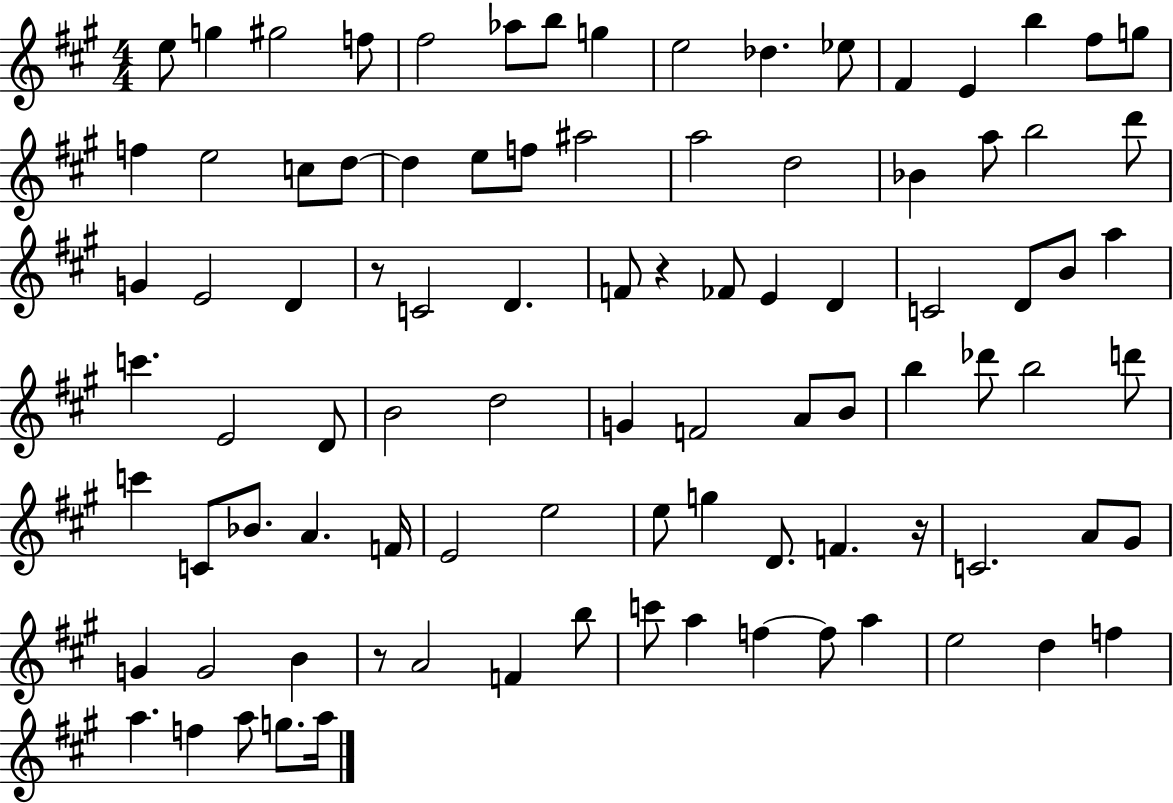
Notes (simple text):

E5/e G5/q G#5/h F5/e F#5/h Ab5/e B5/e G5/q E5/h Db5/q. Eb5/e F#4/q E4/q B5/q F#5/e G5/e F5/q E5/h C5/e D5/e D5/q E5/e F5/e A#5/h A5/h D5/h Bb4/q A5/e B5/h D6/e G4/q E4/h D4/q R/e C4/h D4/q. F4/e R/q Fb4/e E4/q D4/q C4/h D4/e B4/e A5/q C6/q. E4/h D4/e B4/h D5/h G4/q F4/h A4/e B4/e B5/q Db6/e B5/h D6/e C6/q C4/e Bb4/e. A4/q. F4/s E4/h E5/h E5/e G5/q D4/e. F4/q. R/s C4/h. A4/e G#4/e G4/q G4/h B4/q R/e A4/h F4/q B5/e C6/e A5/q F5/q F5/e A5/q E5/h D5/q F5/q A5/q. F5/q A5/e G5/e. A5/s